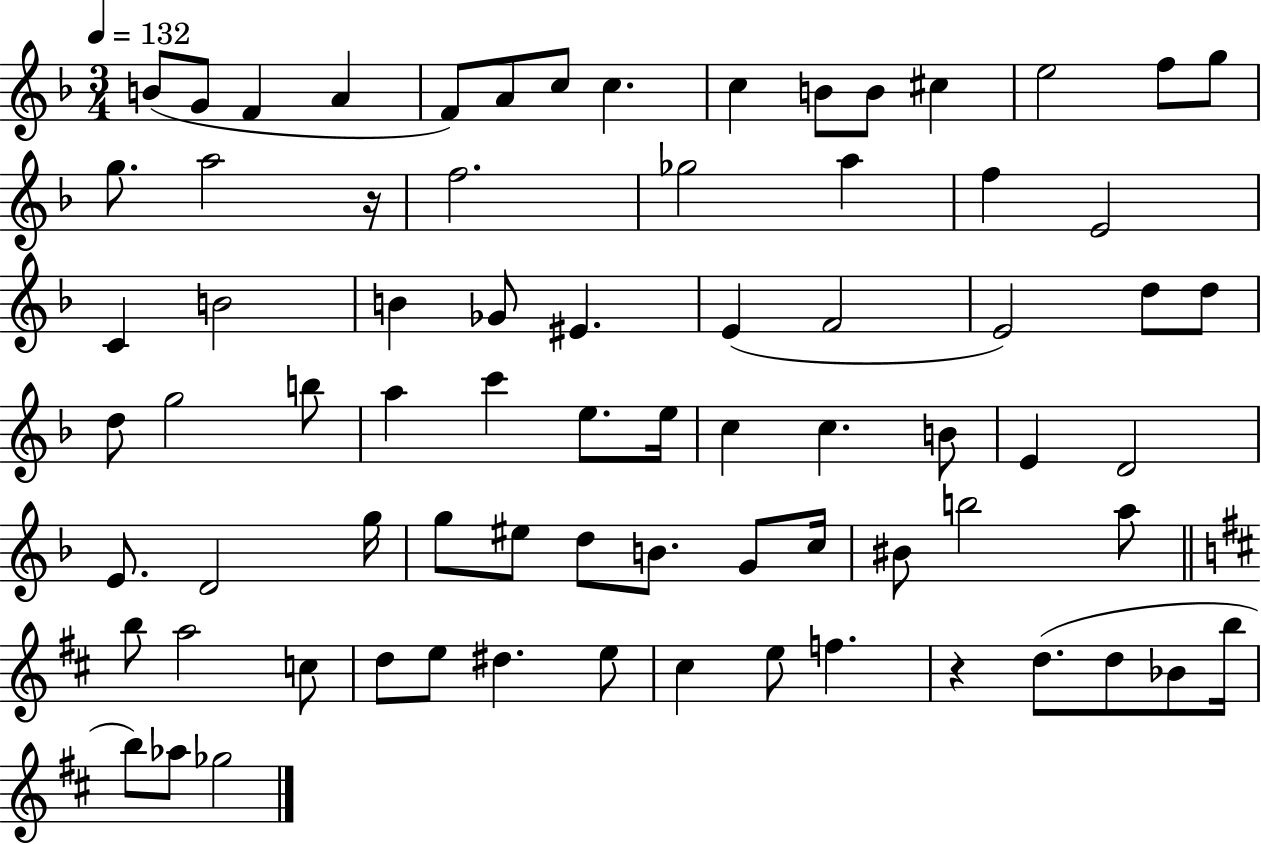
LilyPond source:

{
  \clef treble
  \numericTimeSignature
  \time 3/4
  \key f \major
  \tempo 4 = 132
  b'8( g'8 f'4 a'4 | f'8) a'8 c''8 c''4. | c''4 b'8 b'8 cis''4 | e''2 f''8 g''8 | \break g''8. a''2 r16 | f''2. | ges''2 a''4 | f''4 e'2 | \break c'4 b'2 | b'4 ges'8 eis'4. | e'4( f'2 | e'2) d''8 d''8 | \break d''8 g''2 b''8 | a''4 c'''4 e''8. e''16 | c''4 c''4. b'8 | e'4 d'2 | \break e'8. d'2 g''16 | g''8 eis''8 d''8 b'8. g'8 c''16 | bis'8 b''2 a''8 | \bar "||" \break \key d \major b''8 a''2 c''8 | d''8 e''8 dis''4. e''8 | cis''4 e''8 f''4. | r4 d''8.( d''8 bes'8 b''16 | \break b''8) aes''8 ges''2 | \bar "|."
}